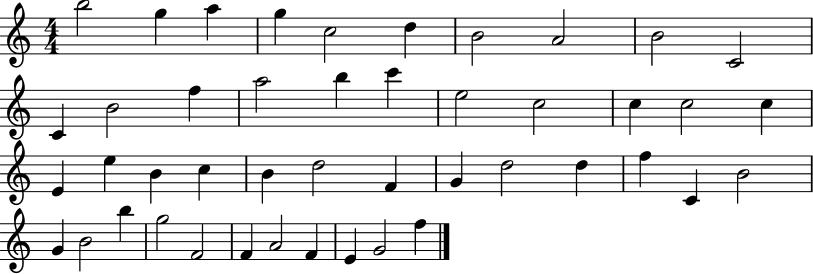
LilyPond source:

{
  \clef treble
  \numericTimeSignature
  \time 4/4
  \key c \major
  b''2 g''4 a''4 | g''4 c''2 d''4 | b'2 a'2 | b'2 c'2 | \break c'4 b'2 f''4 | a''2 b''4 c'''4 | e''2 c''2 | c''4 c''2 c''4 | \break e'4 e''4 b'4 c''4 | b'4 d''2 f'4 | g'4 d''2 d''4 | f''4 c'4 b'2 | \break g'4 b'2 b''4 | g''2 f'2 | f'4 a'2 f'4 | e'4 g'2 f''4 | \break \bar "|."
}